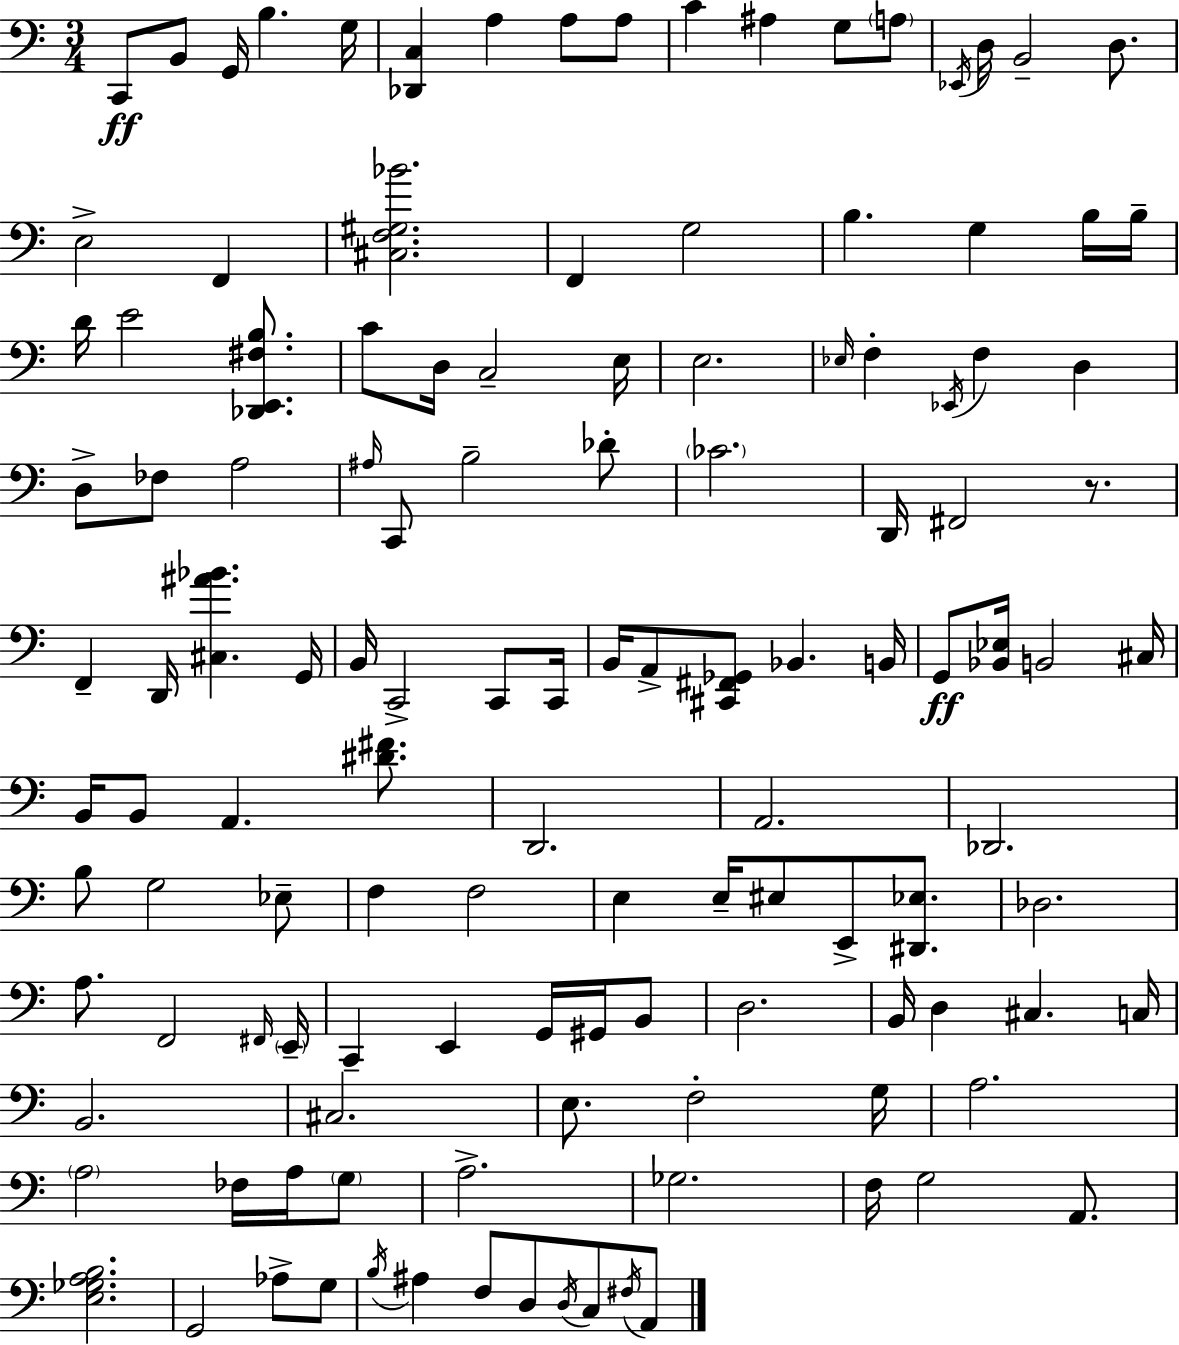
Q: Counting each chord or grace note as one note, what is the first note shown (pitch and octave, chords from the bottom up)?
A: C2